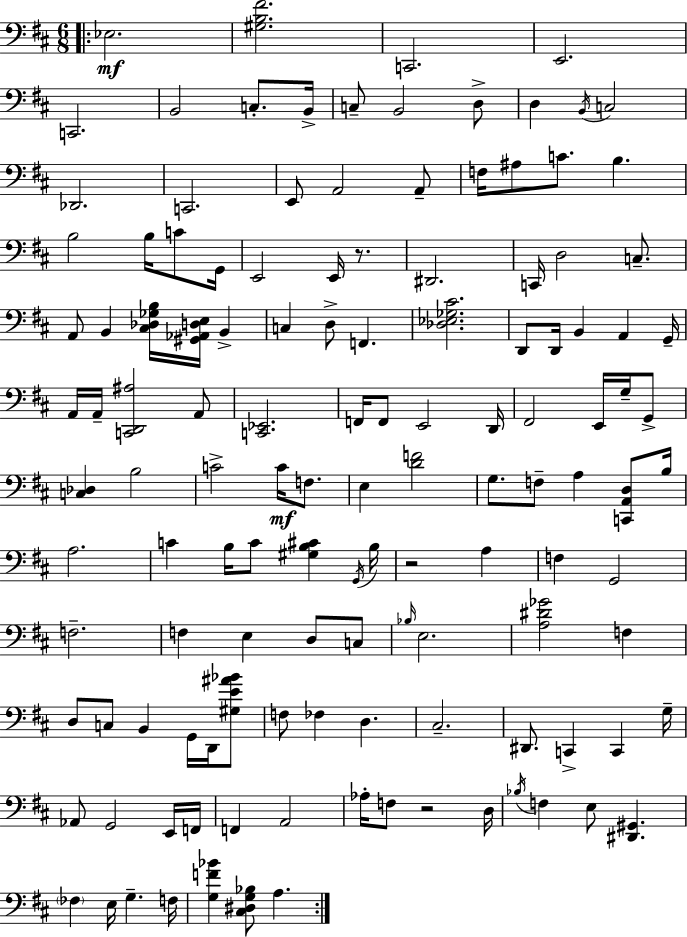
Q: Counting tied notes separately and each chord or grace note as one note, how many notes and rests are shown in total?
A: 128